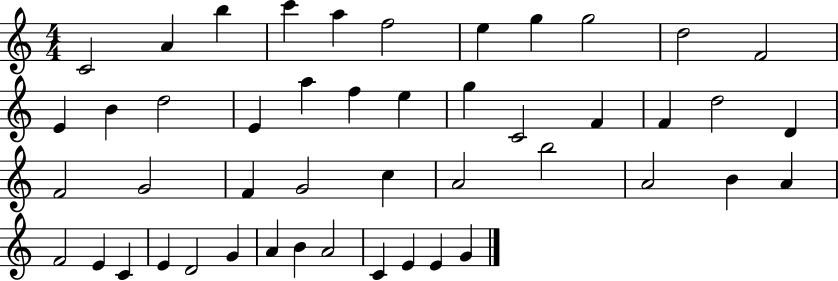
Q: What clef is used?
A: treble